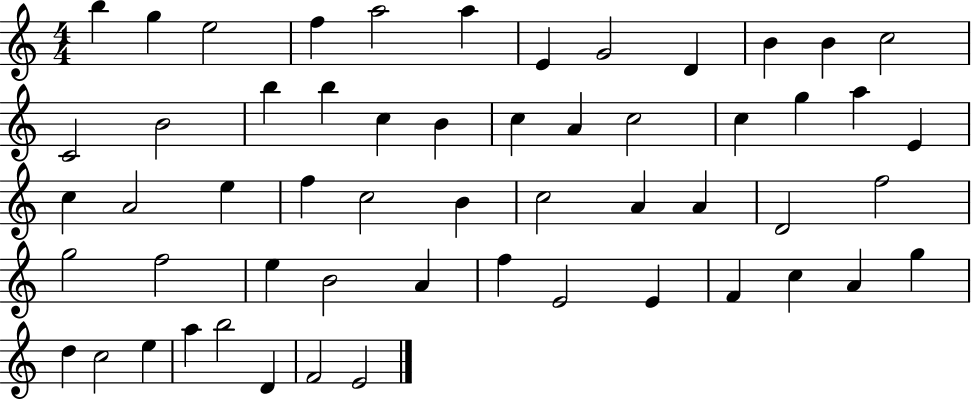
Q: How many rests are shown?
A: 0